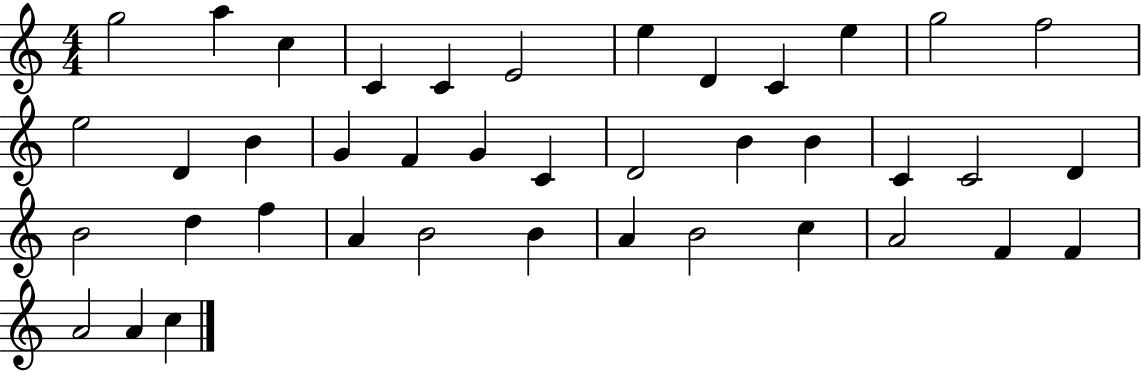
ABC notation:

X:1
T:
M:4/4
L:1/8
K:C
g4 a2 c2 | C2 C2 E4 | e2 D2 C2 e2 | g4 f4 |
e4 D2 B2 | G2 F2 G2 C2 | D4 B2 B2 | C2 C4 D2 |
B4 d2 f2 | A2 B4 B2 | A2 B4 c2 | A4 F2 F2 |
A4 A2 c2 |]